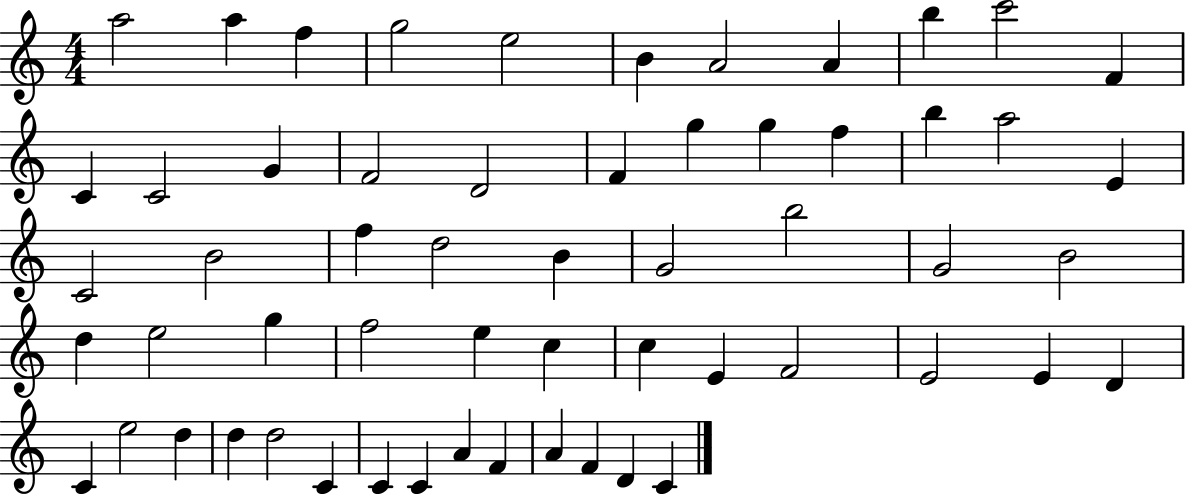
{
  \clef treble
  \numericTimeSignature
  \time 4/4
  \key c \major
  a''2 a''4 f''4 | g''2 e''2 | b'4 a'2 a'4 | b''4 c'''2 f'4 | \break c'4 c'2 g'4 | f'2 d'2 | f'4 g''4 g''4 f''4 | b''4 a''2 e'4 | \break c'2 b'2 | f''4 d''2 b'4 | g'2 b''2 | g'2 b'2 | \break d''4 e''2 g''4 | f''2 e''4 c''4 | c''4 e'4 f'2 | e'2 e'4 d'4 | \break c'4 e''2 d''4 | d''4 d''2 c'4 | c'4 c'4 a'4 f'4 | a'4 f'4 d'4 c'4 | \break \bar "|."
}